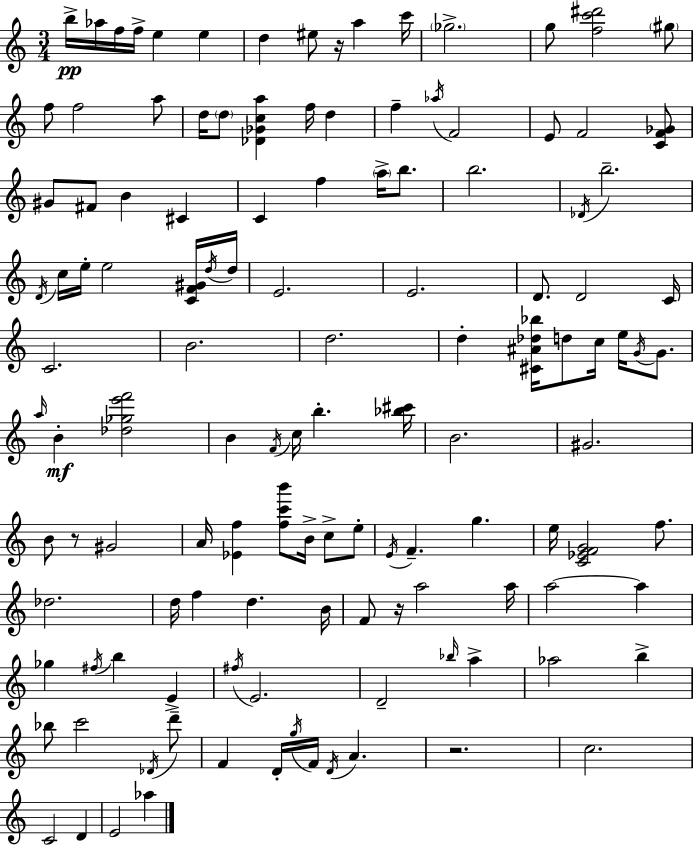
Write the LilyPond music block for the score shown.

{
  \clef treble
  \numericTimeSignature
  \time 3/4
  \key a \minor
  b''16->\pp aes''16 f''16 f''16-> e''4 e''4 | d''4 eis''8 r16 a''4 c'''16 | \parenthesize ges''2.-> | g''8 <f'' c''' dis'''>2 \parenthesize gis''8 | \break f''8 f''2 a''8 | d''16 \parenthesize d''8 <des' ges' c'' a''>4 f''16 d''4 | f''4-- \acciaccatura { aes''16 } f'2 | e'8 f'2 <c' f' ges'>8 | \break gis'8 fis'8 b'4 cis'4 | c'4 f''4 \parenthesize a''16-> b''8. | b''2. | \acciaccatura { des'16 } b''2.-- | \break \acciaccatura { d'16 } c''16 e''16-. e''2 <c' f' gis'>16 \acciaccatura { d''16 } d''16 | e'2. | e'2. | d'8. d'2 c'16 | \break c'2. | b'2. | d''2. | d''4-. <cis' ais' des'' bes''>16 d''8 c''16 e''16 \acciaccatura { g'16 } g'8. | \break \grace { a''16 }\mf b'4-. <des'' ges'' e''' f'''>2 | b'4 \acciaccatura { f'16 } c''16 b''4.-. <bes'' cis'''>16 | b'2. | gis'2. | \break b'8 r8 gis'2 | a'16 <ees' f''>4 <f'' c''' b'''>8 b'16-> c''8-> e''8-. | \acciaccatura { e'16 } f'4.-- g''4. | e''16 <c' ees' f' g'>2 f''8. | \break des''2. | d''16 f''4 d''4. b'16 | f'8 r16 a''2 a''16 | a''2~ a''4 | \break ges''4 \acciaccatura { fis''16 } b''4 e'4-> | \acciaccatura { fis''16 } e'2. | d'2-- \grace { bes''16 } a''4-> | aes''2 b''4-> | \break bes''8 c'''2 \acciaccatura { des'16 } d'''8-- | f'4 d'16-. \acciaccatura { g''16 } f'16 \acciaccatura { d'16 } a'4. | r2. | c''2. | \break c'2 d'4 | e'2 aes''4 | \bar "|."
}